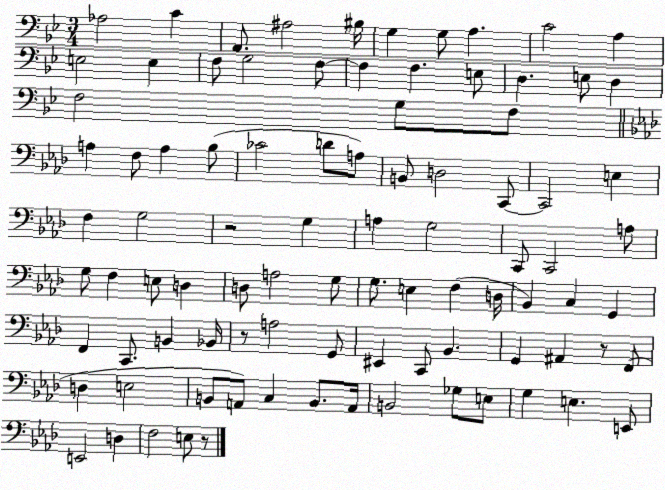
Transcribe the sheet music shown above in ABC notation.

X:1
T:
M:3/4
L:1/8
K:Bb clef=bass
_A,4 C2 | A,,3/2 ^A,4 ^B,/2 | G,2 G, A,3 | C4 A,2 |
=E,4 =E,2 | F, G,4 F,- | F,2 F,3 =E, | D,3 =E, D,2 |
F,4 G, F, ||
K:Ab clef=bass
=A,2 F, =A,2 (B, | _C4 =D =A,) | =B,, =D,4 C,,- | C,,4 =E,2 |
F,2 G,4 | z4 G,2 | =A,2 G,4 | C,, C,,4 =A, |
G, F,2 =E, =D,2 | =D, =A,4 G, | G,3/2 =E,2 (F,2 =D,/2 | B,,2) C,2 G,,2 |
F,,2 C,,3/2 =B,,2 _B,,/2 | z =A,4 G,, | ^E,,2 C,, B,,3 | G,,2 ^A,,2 z (F,, |
=D,2 =E,4 | =B,, =A,,) C,2 =B,,3/2 =A,,/2 | =B,,4 _G, =E, | G,2 =E,3 =E,, |
=E,,4 =D,2 | F,4 =E, z |]